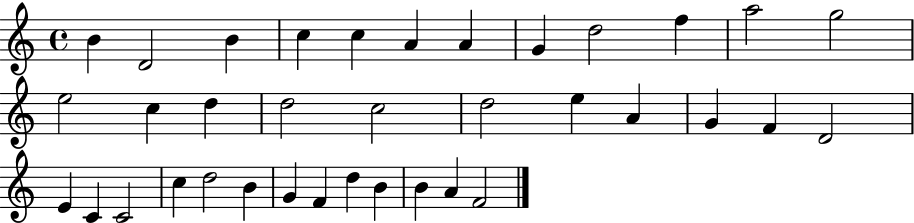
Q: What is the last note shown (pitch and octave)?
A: F4